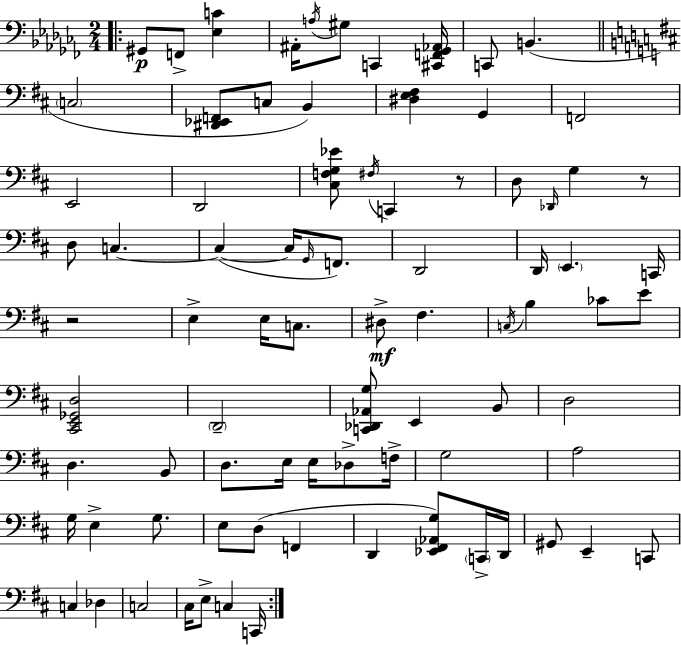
{
  \clef bass
  \numericTimeSignature
  \time 2/4
  \key aes \minor
  \repeat volta 2 { \bar ".|:" gis,8\p f,8-> <ees c'>4 | ais,16-. \acciaccatura { a16 } gis8 c,4 <cis, f, ges, aes,>16 | c,8 b,4.( | \bar "||" \break \key d \major \parenthesize c2 | <dis, ees, f,>8 c8 b,4) | <dis e fis>4 g,4 | f,2 | \break e,2 | d,2 | <cis f g ees'>8 \acciaccatura { fis16 } c,4 r8 | d8 \grace { des,16 } g4 r8 | \break d8 c4.~ | c4~( c16 \grace { g,16 }) f,8. | d,2 | d,16 \parenthesize e,4. c,16 | \break r2 | e4-> e16 c8. | dis8->\mf fis4. | \acciaccatura { c16 } b4 ces'8 e'8 | \break <cis, e, ges, d>2 | \parenthesize d,2-- | <c, des, aes, g>8 e,4 b,8 | d2 | \break d4. b,8 | d8. e16 e16 des8-> f16-> | g2 | a2 | \break g16 e4-> g8. | e8 d8( f,4 | d,4 <ees, fis, aes, g>8) \parenthesize c,16-> d,16 | gis,8 e,4-- c,8 | \break c4 des4 | c2 | cis16 e8-> c4 c,16 | }
}